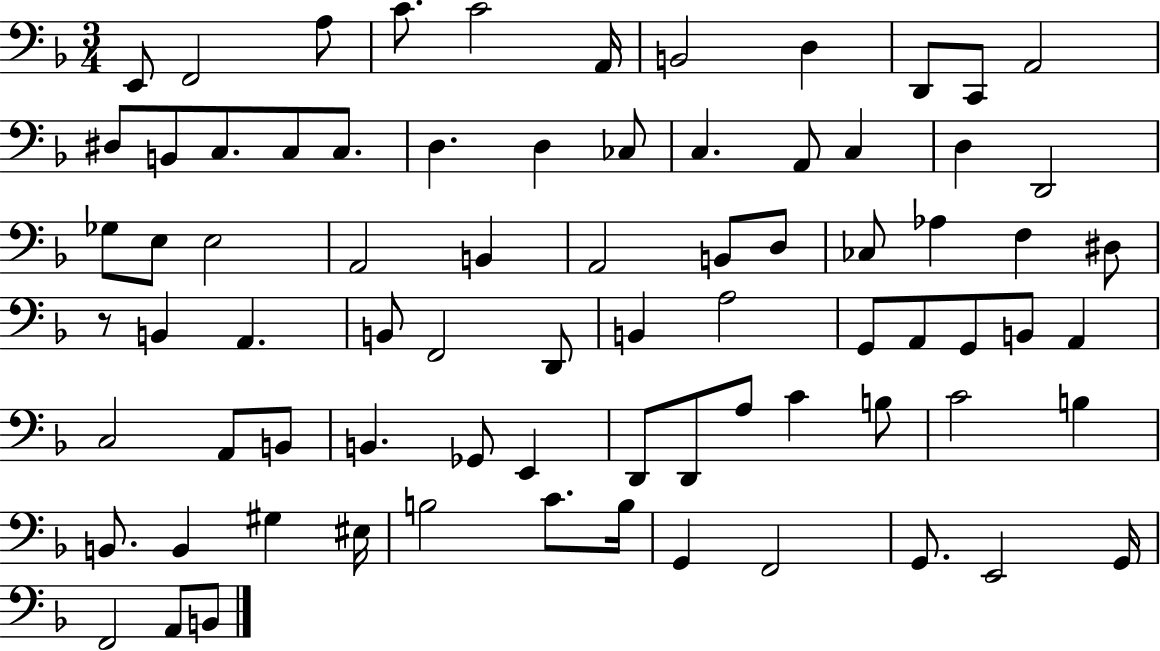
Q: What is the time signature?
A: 3/4